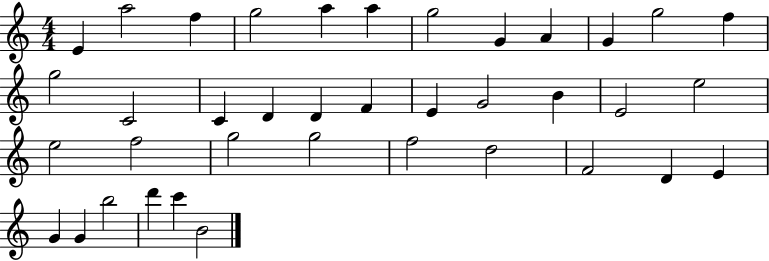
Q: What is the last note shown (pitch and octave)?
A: B4